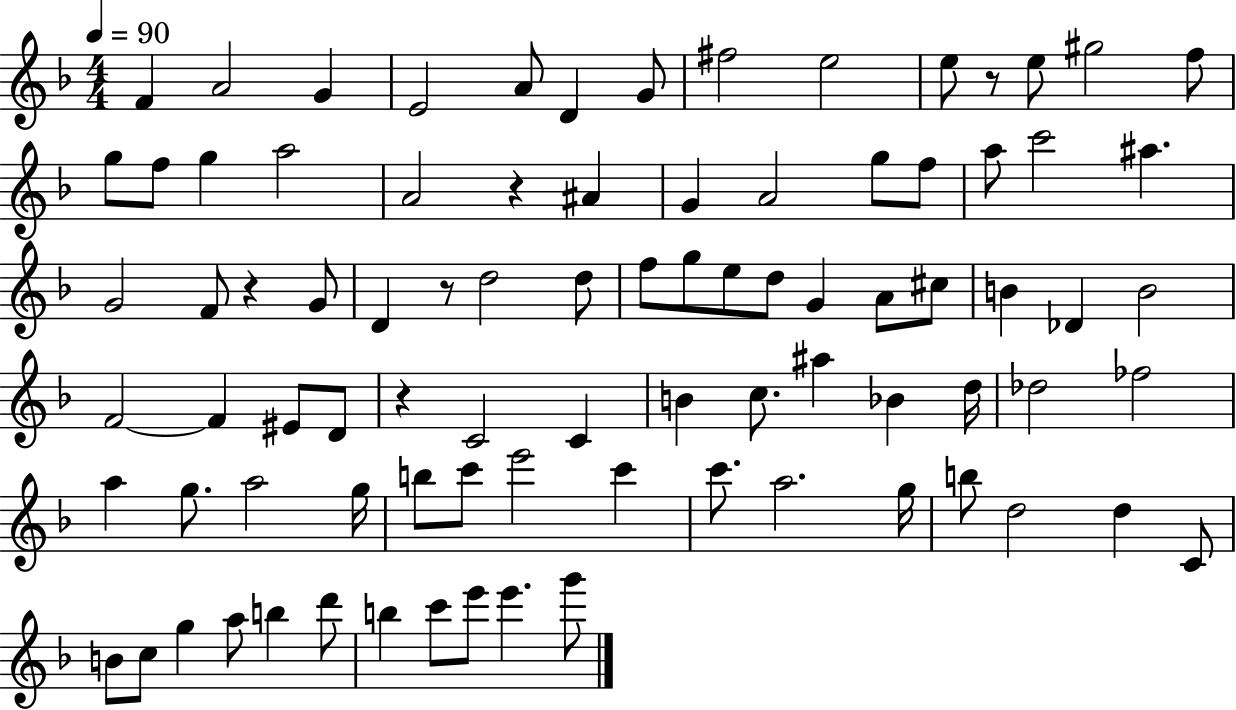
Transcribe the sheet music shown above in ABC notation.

X:1
T:
M:4/4
L:1/8
Q:1/4=90
K:F
F2 A4 G2 | E4 A D2 G | ^f4 e4 | e z e ^g4 f |
g f g2 a4 | A4 z2 ^A2 | G2 A4 g f | a c'4 ^a3 |
G4 F z2 G | D2 z d4 d | f g e d G2 A ^c | =B2 _D2 =B4 |
F4- F2 ^E D | z2 C4 C2 | =B2 c3/2 ^a2 _B2 d/2 | _d4 _f4 |
a2 g3/2 a4 g/2 | =b c' e'4 c'2 | c'3/2 a6 g/2 | =b d4 d2 C |
=B c g2 a =b2 d' | =b2 c' e' e'3 g' |]